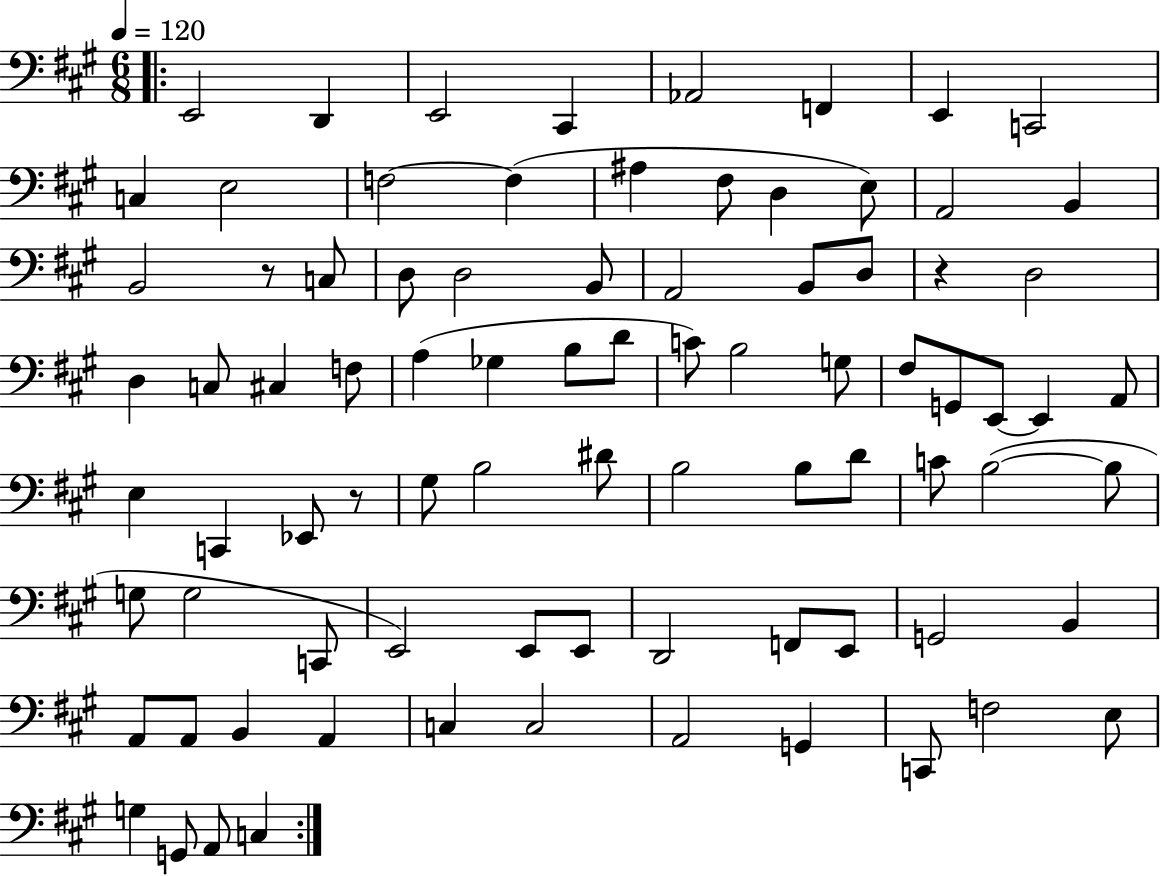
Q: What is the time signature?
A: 6/8